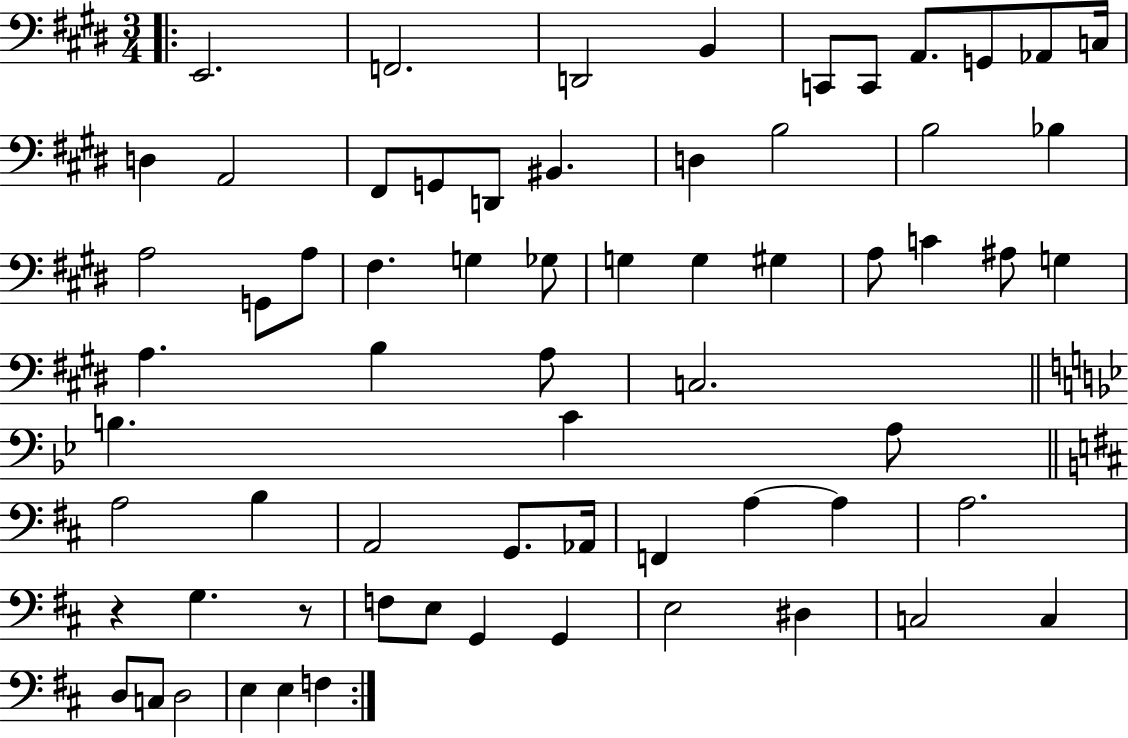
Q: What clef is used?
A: bass